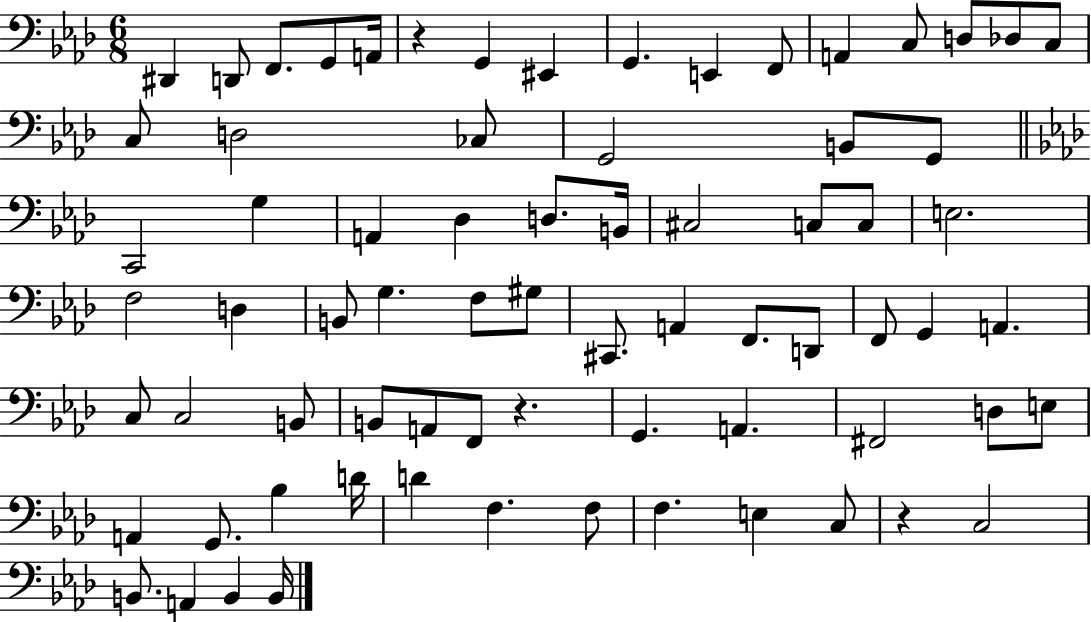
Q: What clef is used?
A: bass